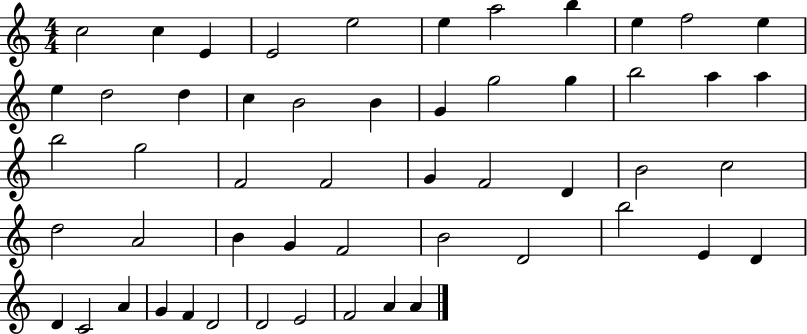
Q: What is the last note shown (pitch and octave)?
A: A4